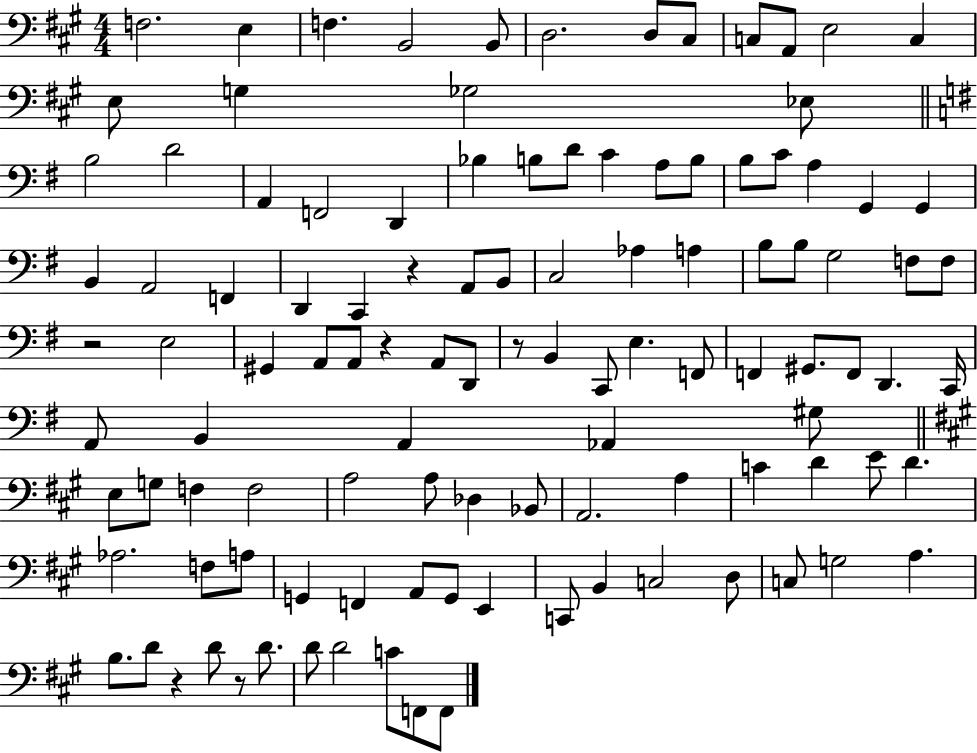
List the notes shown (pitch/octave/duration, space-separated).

F3/h. E3/q F3/q. B2/h B2/e D3/h. D3/e C#3/e C3/e A2/e E3/h C3/q E3/e G3/q Gb3/h Eb3/e B3/h D4/h A2/q F2/h D2/q Bb3/q B3/e D4/e C4/q A3/e B3/e B3/e C4/e A3/q G2/q G2/q B2/q A2/h F2/q D2/q C2/q R/q A2/e B2/e C3/h Ab3/q A3/q B3/e B3/e G3/h F3/e F3/e R/h E3/h G#2/q A2/e A2/e R/q A2/e D2/e R/e B2/q C2/e E3/q. F2/e F2/q G#2/e. F2/e D2/q. C2/s A2/e B2/q A2/q Ab2/q G#3/e E3/e G3/e F3/q F3/h A3/h A3/e Db3/q Bb2/e A2/h. A3/q C4/q D4/q E4/e D4/q. Ab3/h. F3/e A3/e G2/q F2/q A2/e G2/e E2/q C2/e B2/q C3/h D3/e C3/e G3/h A3/q. B3/e. D4/e R/q D4/e R/e D4/e. D4/e D4/h C4/e F2/e F2/e